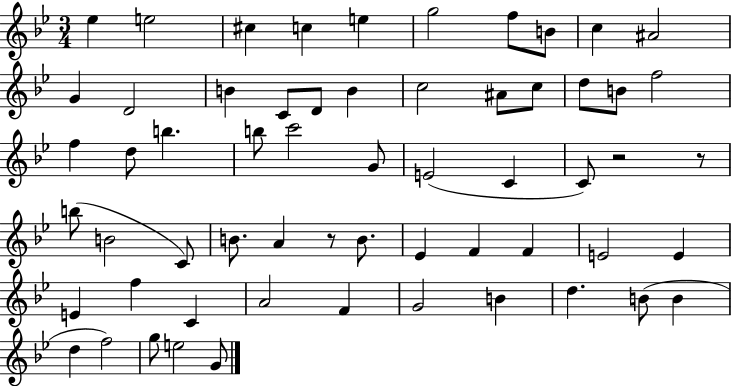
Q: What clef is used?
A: treble